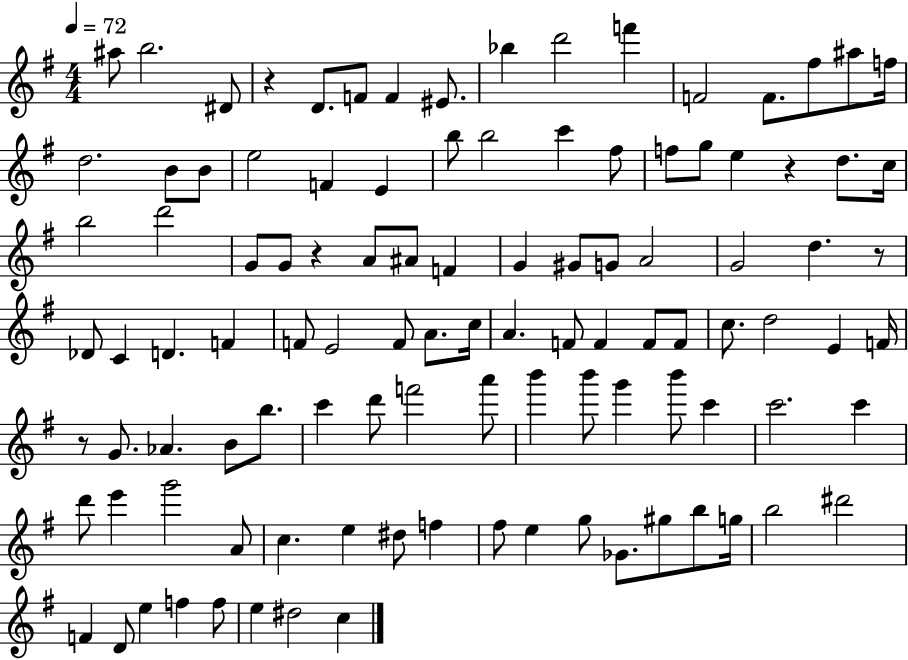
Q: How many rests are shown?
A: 5